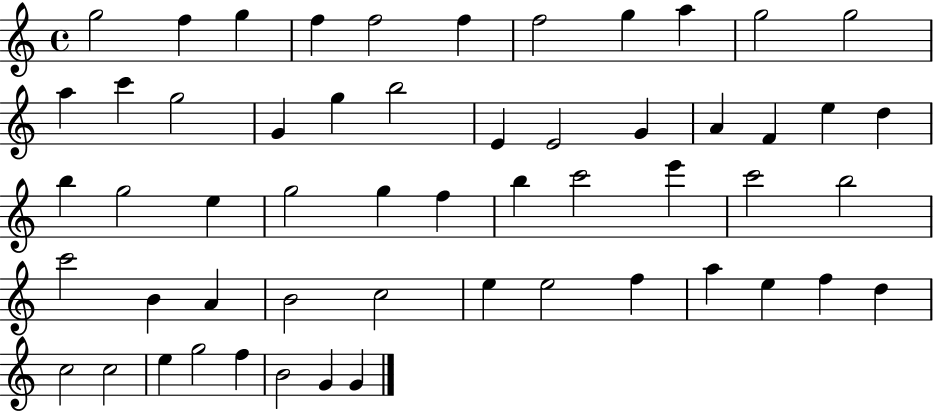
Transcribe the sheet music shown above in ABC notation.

X:1
T:
M:C
L:1/8
K:C
g4 f2 g2 | f2 f4 f2 | f4 g2 a2 | g4 g4 |
a2 c'2 g4 | G2 g2 b4 | E2 E4 G2 | A2 F2 e2 d2 |
b2 g4 e2 | g4 g2 f2 | b2 c'4 e'2 | c'4 b4 |
c'4 B2 A2 | B4 c4 | e2 e4 f2 | a2 e2 f2 d2 |
c4 c4 | e2 g4 f2 | B4 G2 G2 |]